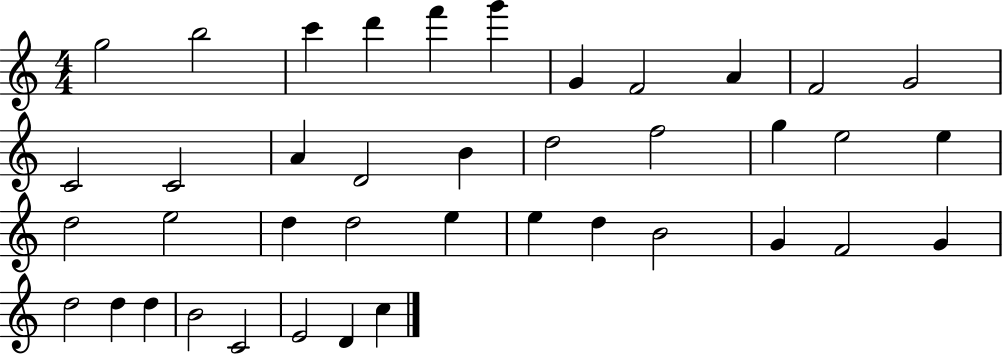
X:1
T:
M:4/4
L:1/8
K:C
g4 b4 | c'2 d'2 f'2 g'2 | G2 F4 A2 | F4 G4 |
C4 C4 | A2 D4 B2 | d4 f4 | g2 e4 e2 |
d4 e4 | d2 d4 e2 | e2 d2 B4 | G2 F4 G2 |
d4 d2 d2 | B4 C4 | E4 D2 c2 |]